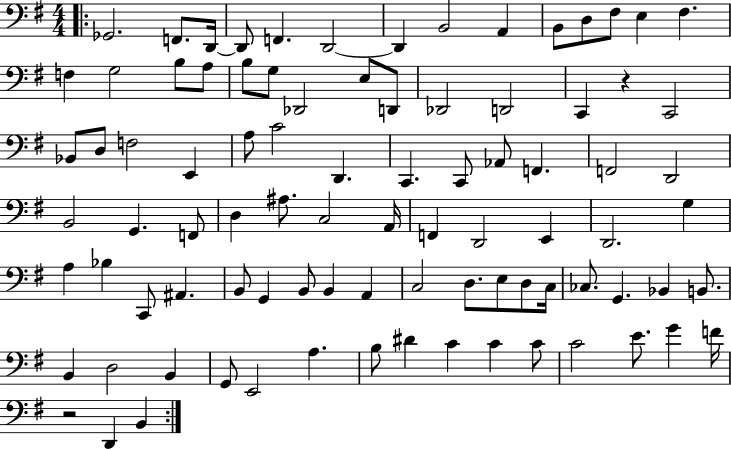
{
  \clef bass
  \numericTimeSignature
  \time 4/4
  \key g \major
  \repeat volta 2 { \bar ".|:" ges,2. f,8. d,16~ | d,8 f,4. d,2~ | d,4 b,2 a,4 | b,8 d8 fis8 e4 fis4. | \break f4 g2 b8 a8 | b8 g8 des,2 e8 d,8 | des,2 d,2 | c,4 r4 c,2 | \break bes,8 d8 f2 e,4 | a8 c'2 d,4. | c,4. c,8 aes,8 f,4. | f,2 d,2 | \break b,2 g,4. f,8 | d4 ais8. c2 a,16 | f,4 d,2 e,4 | d,2. g4 | \break a4 bes4 c,8 ais,4. | b,8 g,4 b,8 b,4 a,4 | c2 d8. e8 d8 c16 | ces8. g,4. bes,4 b,8. | \break b,4 d2 b,4 | g,8 e,2 a4. | b8 dis'4 c'4 c'4 c'8 | c'2 e'8. g'4 f'16 | \break r2 d,4 b,4 | }
}